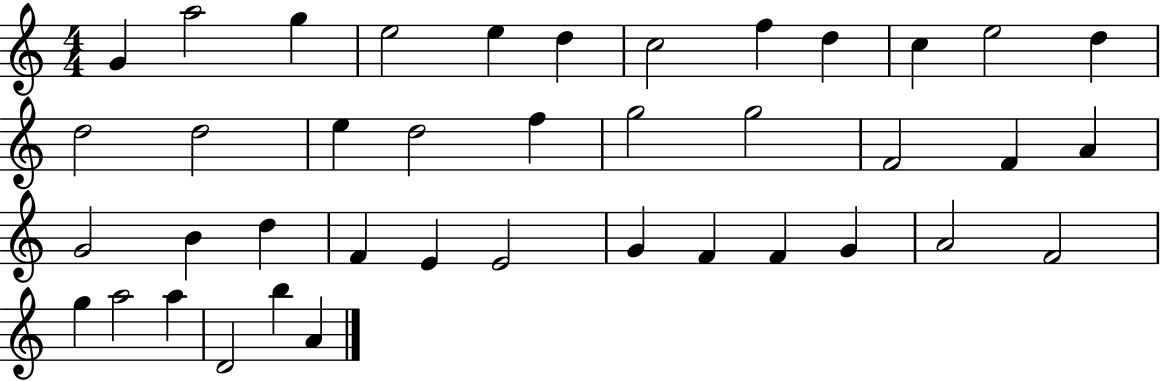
G4/q A5/h G5/q E5/h E5/q D5/q C5/h F5/q D5/q C5/q E5/h D5/q D5/h D5/h E5/q D5/h F5/q G5/h G5/h F4/h F4/q A4/q G4/h B4/q D5/q F4/q E4/q E4/h G4/q F4/q F4/q G4/q A4/h F4/h G5/q A5/h A5/q D4/h B5/q A4/q